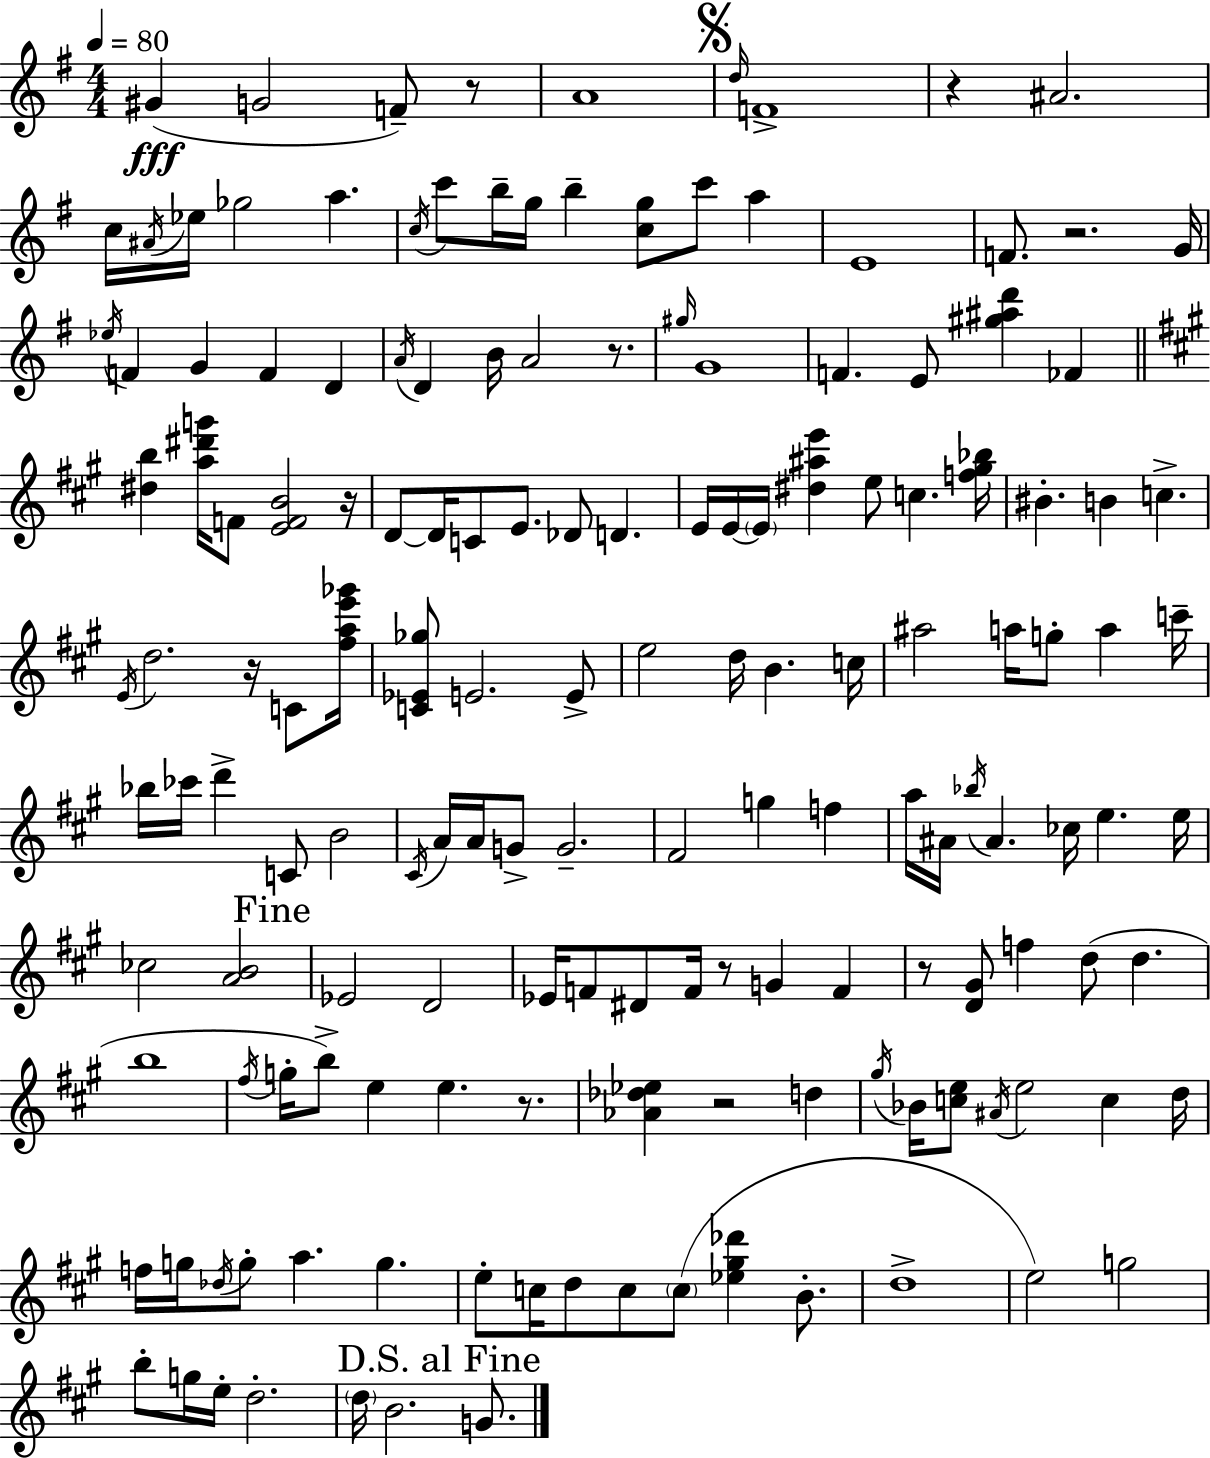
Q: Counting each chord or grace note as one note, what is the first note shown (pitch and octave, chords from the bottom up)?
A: G#4